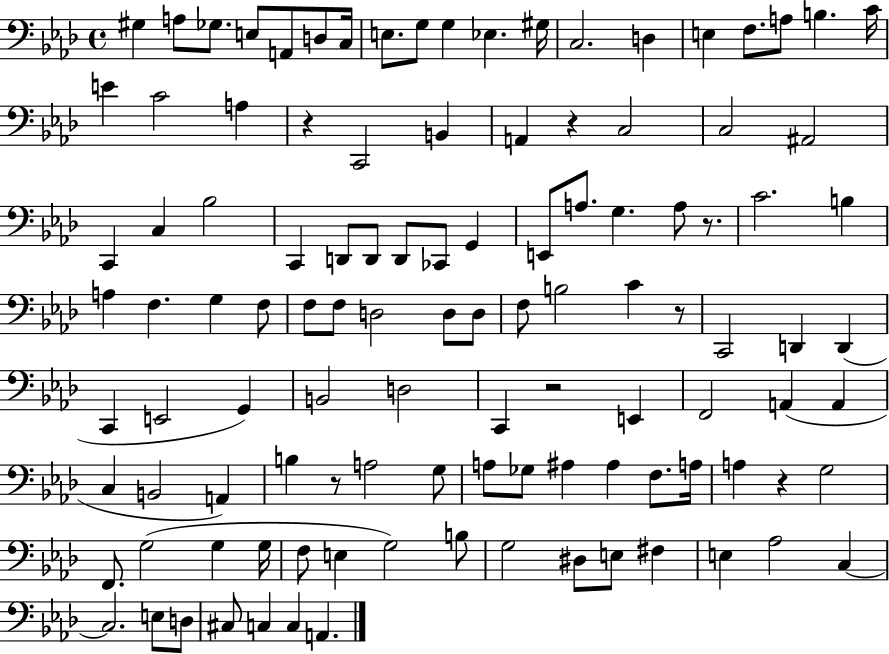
{
  \clef bass
  \time 4/4
  \defaultTimeSignature
  \key aes \major
  gis4 a8 ges8. e8 a,8 d8 c16 | e8. g8 g4 ees4. gis16 | c2. d4 | e4 f8. a8 b4. c'16 | \break e'4 c'2 a4 | r4 c,2 b,4 | a,4 r4 c2 | c2 ais,2 | \break c,4 c4 bes2 | c,4 d,8 d,8 d,8 ces,8 g,4 | e,8 a8. g4. a8 r8. | c'2. b4 | \break a4 f4. g4 f8 | f8 f8 d2 d8 d8 | f8 b2 c'4 r8 | c,2 d,4 d,4( | \break c,4 e,2 g,4) | b,2 d2 | c,4 r2 e,4 | f,2 a,4( a,4 | \break c4 b,2 a,4) | b4 r8 a2 g8 | a8 ges8 ais4 ais4 f8. a16 | a4 r4 g2 | \break f,8. g2( g4 g16 | f8 e4 g2) b8 | g2 dis8 e8 fis4 | e4 aes2 c4~ | \break c2. e8 d8 | cis8 c4 c4 a,4. | \bar "|."
}